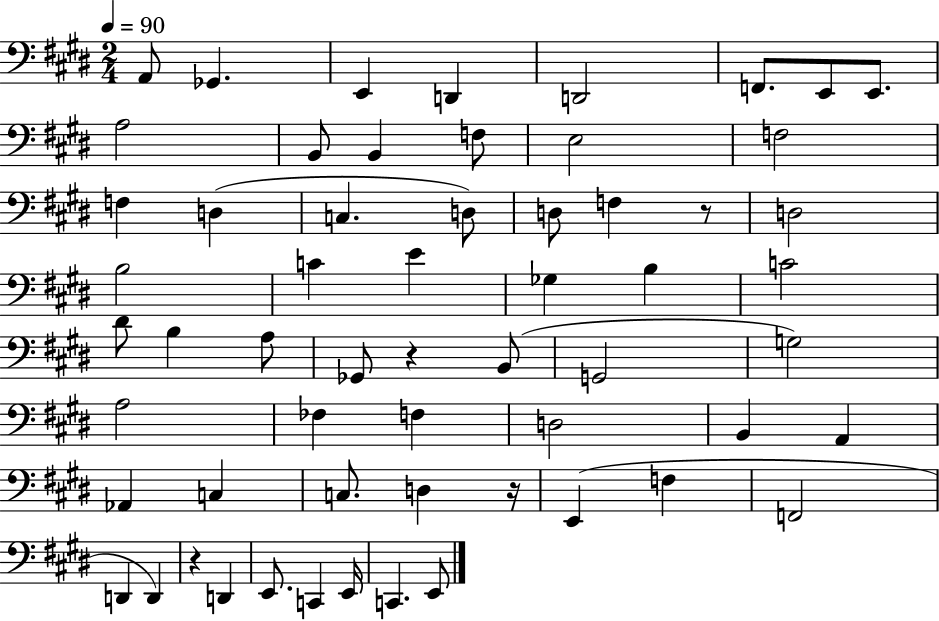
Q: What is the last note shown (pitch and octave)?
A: E2